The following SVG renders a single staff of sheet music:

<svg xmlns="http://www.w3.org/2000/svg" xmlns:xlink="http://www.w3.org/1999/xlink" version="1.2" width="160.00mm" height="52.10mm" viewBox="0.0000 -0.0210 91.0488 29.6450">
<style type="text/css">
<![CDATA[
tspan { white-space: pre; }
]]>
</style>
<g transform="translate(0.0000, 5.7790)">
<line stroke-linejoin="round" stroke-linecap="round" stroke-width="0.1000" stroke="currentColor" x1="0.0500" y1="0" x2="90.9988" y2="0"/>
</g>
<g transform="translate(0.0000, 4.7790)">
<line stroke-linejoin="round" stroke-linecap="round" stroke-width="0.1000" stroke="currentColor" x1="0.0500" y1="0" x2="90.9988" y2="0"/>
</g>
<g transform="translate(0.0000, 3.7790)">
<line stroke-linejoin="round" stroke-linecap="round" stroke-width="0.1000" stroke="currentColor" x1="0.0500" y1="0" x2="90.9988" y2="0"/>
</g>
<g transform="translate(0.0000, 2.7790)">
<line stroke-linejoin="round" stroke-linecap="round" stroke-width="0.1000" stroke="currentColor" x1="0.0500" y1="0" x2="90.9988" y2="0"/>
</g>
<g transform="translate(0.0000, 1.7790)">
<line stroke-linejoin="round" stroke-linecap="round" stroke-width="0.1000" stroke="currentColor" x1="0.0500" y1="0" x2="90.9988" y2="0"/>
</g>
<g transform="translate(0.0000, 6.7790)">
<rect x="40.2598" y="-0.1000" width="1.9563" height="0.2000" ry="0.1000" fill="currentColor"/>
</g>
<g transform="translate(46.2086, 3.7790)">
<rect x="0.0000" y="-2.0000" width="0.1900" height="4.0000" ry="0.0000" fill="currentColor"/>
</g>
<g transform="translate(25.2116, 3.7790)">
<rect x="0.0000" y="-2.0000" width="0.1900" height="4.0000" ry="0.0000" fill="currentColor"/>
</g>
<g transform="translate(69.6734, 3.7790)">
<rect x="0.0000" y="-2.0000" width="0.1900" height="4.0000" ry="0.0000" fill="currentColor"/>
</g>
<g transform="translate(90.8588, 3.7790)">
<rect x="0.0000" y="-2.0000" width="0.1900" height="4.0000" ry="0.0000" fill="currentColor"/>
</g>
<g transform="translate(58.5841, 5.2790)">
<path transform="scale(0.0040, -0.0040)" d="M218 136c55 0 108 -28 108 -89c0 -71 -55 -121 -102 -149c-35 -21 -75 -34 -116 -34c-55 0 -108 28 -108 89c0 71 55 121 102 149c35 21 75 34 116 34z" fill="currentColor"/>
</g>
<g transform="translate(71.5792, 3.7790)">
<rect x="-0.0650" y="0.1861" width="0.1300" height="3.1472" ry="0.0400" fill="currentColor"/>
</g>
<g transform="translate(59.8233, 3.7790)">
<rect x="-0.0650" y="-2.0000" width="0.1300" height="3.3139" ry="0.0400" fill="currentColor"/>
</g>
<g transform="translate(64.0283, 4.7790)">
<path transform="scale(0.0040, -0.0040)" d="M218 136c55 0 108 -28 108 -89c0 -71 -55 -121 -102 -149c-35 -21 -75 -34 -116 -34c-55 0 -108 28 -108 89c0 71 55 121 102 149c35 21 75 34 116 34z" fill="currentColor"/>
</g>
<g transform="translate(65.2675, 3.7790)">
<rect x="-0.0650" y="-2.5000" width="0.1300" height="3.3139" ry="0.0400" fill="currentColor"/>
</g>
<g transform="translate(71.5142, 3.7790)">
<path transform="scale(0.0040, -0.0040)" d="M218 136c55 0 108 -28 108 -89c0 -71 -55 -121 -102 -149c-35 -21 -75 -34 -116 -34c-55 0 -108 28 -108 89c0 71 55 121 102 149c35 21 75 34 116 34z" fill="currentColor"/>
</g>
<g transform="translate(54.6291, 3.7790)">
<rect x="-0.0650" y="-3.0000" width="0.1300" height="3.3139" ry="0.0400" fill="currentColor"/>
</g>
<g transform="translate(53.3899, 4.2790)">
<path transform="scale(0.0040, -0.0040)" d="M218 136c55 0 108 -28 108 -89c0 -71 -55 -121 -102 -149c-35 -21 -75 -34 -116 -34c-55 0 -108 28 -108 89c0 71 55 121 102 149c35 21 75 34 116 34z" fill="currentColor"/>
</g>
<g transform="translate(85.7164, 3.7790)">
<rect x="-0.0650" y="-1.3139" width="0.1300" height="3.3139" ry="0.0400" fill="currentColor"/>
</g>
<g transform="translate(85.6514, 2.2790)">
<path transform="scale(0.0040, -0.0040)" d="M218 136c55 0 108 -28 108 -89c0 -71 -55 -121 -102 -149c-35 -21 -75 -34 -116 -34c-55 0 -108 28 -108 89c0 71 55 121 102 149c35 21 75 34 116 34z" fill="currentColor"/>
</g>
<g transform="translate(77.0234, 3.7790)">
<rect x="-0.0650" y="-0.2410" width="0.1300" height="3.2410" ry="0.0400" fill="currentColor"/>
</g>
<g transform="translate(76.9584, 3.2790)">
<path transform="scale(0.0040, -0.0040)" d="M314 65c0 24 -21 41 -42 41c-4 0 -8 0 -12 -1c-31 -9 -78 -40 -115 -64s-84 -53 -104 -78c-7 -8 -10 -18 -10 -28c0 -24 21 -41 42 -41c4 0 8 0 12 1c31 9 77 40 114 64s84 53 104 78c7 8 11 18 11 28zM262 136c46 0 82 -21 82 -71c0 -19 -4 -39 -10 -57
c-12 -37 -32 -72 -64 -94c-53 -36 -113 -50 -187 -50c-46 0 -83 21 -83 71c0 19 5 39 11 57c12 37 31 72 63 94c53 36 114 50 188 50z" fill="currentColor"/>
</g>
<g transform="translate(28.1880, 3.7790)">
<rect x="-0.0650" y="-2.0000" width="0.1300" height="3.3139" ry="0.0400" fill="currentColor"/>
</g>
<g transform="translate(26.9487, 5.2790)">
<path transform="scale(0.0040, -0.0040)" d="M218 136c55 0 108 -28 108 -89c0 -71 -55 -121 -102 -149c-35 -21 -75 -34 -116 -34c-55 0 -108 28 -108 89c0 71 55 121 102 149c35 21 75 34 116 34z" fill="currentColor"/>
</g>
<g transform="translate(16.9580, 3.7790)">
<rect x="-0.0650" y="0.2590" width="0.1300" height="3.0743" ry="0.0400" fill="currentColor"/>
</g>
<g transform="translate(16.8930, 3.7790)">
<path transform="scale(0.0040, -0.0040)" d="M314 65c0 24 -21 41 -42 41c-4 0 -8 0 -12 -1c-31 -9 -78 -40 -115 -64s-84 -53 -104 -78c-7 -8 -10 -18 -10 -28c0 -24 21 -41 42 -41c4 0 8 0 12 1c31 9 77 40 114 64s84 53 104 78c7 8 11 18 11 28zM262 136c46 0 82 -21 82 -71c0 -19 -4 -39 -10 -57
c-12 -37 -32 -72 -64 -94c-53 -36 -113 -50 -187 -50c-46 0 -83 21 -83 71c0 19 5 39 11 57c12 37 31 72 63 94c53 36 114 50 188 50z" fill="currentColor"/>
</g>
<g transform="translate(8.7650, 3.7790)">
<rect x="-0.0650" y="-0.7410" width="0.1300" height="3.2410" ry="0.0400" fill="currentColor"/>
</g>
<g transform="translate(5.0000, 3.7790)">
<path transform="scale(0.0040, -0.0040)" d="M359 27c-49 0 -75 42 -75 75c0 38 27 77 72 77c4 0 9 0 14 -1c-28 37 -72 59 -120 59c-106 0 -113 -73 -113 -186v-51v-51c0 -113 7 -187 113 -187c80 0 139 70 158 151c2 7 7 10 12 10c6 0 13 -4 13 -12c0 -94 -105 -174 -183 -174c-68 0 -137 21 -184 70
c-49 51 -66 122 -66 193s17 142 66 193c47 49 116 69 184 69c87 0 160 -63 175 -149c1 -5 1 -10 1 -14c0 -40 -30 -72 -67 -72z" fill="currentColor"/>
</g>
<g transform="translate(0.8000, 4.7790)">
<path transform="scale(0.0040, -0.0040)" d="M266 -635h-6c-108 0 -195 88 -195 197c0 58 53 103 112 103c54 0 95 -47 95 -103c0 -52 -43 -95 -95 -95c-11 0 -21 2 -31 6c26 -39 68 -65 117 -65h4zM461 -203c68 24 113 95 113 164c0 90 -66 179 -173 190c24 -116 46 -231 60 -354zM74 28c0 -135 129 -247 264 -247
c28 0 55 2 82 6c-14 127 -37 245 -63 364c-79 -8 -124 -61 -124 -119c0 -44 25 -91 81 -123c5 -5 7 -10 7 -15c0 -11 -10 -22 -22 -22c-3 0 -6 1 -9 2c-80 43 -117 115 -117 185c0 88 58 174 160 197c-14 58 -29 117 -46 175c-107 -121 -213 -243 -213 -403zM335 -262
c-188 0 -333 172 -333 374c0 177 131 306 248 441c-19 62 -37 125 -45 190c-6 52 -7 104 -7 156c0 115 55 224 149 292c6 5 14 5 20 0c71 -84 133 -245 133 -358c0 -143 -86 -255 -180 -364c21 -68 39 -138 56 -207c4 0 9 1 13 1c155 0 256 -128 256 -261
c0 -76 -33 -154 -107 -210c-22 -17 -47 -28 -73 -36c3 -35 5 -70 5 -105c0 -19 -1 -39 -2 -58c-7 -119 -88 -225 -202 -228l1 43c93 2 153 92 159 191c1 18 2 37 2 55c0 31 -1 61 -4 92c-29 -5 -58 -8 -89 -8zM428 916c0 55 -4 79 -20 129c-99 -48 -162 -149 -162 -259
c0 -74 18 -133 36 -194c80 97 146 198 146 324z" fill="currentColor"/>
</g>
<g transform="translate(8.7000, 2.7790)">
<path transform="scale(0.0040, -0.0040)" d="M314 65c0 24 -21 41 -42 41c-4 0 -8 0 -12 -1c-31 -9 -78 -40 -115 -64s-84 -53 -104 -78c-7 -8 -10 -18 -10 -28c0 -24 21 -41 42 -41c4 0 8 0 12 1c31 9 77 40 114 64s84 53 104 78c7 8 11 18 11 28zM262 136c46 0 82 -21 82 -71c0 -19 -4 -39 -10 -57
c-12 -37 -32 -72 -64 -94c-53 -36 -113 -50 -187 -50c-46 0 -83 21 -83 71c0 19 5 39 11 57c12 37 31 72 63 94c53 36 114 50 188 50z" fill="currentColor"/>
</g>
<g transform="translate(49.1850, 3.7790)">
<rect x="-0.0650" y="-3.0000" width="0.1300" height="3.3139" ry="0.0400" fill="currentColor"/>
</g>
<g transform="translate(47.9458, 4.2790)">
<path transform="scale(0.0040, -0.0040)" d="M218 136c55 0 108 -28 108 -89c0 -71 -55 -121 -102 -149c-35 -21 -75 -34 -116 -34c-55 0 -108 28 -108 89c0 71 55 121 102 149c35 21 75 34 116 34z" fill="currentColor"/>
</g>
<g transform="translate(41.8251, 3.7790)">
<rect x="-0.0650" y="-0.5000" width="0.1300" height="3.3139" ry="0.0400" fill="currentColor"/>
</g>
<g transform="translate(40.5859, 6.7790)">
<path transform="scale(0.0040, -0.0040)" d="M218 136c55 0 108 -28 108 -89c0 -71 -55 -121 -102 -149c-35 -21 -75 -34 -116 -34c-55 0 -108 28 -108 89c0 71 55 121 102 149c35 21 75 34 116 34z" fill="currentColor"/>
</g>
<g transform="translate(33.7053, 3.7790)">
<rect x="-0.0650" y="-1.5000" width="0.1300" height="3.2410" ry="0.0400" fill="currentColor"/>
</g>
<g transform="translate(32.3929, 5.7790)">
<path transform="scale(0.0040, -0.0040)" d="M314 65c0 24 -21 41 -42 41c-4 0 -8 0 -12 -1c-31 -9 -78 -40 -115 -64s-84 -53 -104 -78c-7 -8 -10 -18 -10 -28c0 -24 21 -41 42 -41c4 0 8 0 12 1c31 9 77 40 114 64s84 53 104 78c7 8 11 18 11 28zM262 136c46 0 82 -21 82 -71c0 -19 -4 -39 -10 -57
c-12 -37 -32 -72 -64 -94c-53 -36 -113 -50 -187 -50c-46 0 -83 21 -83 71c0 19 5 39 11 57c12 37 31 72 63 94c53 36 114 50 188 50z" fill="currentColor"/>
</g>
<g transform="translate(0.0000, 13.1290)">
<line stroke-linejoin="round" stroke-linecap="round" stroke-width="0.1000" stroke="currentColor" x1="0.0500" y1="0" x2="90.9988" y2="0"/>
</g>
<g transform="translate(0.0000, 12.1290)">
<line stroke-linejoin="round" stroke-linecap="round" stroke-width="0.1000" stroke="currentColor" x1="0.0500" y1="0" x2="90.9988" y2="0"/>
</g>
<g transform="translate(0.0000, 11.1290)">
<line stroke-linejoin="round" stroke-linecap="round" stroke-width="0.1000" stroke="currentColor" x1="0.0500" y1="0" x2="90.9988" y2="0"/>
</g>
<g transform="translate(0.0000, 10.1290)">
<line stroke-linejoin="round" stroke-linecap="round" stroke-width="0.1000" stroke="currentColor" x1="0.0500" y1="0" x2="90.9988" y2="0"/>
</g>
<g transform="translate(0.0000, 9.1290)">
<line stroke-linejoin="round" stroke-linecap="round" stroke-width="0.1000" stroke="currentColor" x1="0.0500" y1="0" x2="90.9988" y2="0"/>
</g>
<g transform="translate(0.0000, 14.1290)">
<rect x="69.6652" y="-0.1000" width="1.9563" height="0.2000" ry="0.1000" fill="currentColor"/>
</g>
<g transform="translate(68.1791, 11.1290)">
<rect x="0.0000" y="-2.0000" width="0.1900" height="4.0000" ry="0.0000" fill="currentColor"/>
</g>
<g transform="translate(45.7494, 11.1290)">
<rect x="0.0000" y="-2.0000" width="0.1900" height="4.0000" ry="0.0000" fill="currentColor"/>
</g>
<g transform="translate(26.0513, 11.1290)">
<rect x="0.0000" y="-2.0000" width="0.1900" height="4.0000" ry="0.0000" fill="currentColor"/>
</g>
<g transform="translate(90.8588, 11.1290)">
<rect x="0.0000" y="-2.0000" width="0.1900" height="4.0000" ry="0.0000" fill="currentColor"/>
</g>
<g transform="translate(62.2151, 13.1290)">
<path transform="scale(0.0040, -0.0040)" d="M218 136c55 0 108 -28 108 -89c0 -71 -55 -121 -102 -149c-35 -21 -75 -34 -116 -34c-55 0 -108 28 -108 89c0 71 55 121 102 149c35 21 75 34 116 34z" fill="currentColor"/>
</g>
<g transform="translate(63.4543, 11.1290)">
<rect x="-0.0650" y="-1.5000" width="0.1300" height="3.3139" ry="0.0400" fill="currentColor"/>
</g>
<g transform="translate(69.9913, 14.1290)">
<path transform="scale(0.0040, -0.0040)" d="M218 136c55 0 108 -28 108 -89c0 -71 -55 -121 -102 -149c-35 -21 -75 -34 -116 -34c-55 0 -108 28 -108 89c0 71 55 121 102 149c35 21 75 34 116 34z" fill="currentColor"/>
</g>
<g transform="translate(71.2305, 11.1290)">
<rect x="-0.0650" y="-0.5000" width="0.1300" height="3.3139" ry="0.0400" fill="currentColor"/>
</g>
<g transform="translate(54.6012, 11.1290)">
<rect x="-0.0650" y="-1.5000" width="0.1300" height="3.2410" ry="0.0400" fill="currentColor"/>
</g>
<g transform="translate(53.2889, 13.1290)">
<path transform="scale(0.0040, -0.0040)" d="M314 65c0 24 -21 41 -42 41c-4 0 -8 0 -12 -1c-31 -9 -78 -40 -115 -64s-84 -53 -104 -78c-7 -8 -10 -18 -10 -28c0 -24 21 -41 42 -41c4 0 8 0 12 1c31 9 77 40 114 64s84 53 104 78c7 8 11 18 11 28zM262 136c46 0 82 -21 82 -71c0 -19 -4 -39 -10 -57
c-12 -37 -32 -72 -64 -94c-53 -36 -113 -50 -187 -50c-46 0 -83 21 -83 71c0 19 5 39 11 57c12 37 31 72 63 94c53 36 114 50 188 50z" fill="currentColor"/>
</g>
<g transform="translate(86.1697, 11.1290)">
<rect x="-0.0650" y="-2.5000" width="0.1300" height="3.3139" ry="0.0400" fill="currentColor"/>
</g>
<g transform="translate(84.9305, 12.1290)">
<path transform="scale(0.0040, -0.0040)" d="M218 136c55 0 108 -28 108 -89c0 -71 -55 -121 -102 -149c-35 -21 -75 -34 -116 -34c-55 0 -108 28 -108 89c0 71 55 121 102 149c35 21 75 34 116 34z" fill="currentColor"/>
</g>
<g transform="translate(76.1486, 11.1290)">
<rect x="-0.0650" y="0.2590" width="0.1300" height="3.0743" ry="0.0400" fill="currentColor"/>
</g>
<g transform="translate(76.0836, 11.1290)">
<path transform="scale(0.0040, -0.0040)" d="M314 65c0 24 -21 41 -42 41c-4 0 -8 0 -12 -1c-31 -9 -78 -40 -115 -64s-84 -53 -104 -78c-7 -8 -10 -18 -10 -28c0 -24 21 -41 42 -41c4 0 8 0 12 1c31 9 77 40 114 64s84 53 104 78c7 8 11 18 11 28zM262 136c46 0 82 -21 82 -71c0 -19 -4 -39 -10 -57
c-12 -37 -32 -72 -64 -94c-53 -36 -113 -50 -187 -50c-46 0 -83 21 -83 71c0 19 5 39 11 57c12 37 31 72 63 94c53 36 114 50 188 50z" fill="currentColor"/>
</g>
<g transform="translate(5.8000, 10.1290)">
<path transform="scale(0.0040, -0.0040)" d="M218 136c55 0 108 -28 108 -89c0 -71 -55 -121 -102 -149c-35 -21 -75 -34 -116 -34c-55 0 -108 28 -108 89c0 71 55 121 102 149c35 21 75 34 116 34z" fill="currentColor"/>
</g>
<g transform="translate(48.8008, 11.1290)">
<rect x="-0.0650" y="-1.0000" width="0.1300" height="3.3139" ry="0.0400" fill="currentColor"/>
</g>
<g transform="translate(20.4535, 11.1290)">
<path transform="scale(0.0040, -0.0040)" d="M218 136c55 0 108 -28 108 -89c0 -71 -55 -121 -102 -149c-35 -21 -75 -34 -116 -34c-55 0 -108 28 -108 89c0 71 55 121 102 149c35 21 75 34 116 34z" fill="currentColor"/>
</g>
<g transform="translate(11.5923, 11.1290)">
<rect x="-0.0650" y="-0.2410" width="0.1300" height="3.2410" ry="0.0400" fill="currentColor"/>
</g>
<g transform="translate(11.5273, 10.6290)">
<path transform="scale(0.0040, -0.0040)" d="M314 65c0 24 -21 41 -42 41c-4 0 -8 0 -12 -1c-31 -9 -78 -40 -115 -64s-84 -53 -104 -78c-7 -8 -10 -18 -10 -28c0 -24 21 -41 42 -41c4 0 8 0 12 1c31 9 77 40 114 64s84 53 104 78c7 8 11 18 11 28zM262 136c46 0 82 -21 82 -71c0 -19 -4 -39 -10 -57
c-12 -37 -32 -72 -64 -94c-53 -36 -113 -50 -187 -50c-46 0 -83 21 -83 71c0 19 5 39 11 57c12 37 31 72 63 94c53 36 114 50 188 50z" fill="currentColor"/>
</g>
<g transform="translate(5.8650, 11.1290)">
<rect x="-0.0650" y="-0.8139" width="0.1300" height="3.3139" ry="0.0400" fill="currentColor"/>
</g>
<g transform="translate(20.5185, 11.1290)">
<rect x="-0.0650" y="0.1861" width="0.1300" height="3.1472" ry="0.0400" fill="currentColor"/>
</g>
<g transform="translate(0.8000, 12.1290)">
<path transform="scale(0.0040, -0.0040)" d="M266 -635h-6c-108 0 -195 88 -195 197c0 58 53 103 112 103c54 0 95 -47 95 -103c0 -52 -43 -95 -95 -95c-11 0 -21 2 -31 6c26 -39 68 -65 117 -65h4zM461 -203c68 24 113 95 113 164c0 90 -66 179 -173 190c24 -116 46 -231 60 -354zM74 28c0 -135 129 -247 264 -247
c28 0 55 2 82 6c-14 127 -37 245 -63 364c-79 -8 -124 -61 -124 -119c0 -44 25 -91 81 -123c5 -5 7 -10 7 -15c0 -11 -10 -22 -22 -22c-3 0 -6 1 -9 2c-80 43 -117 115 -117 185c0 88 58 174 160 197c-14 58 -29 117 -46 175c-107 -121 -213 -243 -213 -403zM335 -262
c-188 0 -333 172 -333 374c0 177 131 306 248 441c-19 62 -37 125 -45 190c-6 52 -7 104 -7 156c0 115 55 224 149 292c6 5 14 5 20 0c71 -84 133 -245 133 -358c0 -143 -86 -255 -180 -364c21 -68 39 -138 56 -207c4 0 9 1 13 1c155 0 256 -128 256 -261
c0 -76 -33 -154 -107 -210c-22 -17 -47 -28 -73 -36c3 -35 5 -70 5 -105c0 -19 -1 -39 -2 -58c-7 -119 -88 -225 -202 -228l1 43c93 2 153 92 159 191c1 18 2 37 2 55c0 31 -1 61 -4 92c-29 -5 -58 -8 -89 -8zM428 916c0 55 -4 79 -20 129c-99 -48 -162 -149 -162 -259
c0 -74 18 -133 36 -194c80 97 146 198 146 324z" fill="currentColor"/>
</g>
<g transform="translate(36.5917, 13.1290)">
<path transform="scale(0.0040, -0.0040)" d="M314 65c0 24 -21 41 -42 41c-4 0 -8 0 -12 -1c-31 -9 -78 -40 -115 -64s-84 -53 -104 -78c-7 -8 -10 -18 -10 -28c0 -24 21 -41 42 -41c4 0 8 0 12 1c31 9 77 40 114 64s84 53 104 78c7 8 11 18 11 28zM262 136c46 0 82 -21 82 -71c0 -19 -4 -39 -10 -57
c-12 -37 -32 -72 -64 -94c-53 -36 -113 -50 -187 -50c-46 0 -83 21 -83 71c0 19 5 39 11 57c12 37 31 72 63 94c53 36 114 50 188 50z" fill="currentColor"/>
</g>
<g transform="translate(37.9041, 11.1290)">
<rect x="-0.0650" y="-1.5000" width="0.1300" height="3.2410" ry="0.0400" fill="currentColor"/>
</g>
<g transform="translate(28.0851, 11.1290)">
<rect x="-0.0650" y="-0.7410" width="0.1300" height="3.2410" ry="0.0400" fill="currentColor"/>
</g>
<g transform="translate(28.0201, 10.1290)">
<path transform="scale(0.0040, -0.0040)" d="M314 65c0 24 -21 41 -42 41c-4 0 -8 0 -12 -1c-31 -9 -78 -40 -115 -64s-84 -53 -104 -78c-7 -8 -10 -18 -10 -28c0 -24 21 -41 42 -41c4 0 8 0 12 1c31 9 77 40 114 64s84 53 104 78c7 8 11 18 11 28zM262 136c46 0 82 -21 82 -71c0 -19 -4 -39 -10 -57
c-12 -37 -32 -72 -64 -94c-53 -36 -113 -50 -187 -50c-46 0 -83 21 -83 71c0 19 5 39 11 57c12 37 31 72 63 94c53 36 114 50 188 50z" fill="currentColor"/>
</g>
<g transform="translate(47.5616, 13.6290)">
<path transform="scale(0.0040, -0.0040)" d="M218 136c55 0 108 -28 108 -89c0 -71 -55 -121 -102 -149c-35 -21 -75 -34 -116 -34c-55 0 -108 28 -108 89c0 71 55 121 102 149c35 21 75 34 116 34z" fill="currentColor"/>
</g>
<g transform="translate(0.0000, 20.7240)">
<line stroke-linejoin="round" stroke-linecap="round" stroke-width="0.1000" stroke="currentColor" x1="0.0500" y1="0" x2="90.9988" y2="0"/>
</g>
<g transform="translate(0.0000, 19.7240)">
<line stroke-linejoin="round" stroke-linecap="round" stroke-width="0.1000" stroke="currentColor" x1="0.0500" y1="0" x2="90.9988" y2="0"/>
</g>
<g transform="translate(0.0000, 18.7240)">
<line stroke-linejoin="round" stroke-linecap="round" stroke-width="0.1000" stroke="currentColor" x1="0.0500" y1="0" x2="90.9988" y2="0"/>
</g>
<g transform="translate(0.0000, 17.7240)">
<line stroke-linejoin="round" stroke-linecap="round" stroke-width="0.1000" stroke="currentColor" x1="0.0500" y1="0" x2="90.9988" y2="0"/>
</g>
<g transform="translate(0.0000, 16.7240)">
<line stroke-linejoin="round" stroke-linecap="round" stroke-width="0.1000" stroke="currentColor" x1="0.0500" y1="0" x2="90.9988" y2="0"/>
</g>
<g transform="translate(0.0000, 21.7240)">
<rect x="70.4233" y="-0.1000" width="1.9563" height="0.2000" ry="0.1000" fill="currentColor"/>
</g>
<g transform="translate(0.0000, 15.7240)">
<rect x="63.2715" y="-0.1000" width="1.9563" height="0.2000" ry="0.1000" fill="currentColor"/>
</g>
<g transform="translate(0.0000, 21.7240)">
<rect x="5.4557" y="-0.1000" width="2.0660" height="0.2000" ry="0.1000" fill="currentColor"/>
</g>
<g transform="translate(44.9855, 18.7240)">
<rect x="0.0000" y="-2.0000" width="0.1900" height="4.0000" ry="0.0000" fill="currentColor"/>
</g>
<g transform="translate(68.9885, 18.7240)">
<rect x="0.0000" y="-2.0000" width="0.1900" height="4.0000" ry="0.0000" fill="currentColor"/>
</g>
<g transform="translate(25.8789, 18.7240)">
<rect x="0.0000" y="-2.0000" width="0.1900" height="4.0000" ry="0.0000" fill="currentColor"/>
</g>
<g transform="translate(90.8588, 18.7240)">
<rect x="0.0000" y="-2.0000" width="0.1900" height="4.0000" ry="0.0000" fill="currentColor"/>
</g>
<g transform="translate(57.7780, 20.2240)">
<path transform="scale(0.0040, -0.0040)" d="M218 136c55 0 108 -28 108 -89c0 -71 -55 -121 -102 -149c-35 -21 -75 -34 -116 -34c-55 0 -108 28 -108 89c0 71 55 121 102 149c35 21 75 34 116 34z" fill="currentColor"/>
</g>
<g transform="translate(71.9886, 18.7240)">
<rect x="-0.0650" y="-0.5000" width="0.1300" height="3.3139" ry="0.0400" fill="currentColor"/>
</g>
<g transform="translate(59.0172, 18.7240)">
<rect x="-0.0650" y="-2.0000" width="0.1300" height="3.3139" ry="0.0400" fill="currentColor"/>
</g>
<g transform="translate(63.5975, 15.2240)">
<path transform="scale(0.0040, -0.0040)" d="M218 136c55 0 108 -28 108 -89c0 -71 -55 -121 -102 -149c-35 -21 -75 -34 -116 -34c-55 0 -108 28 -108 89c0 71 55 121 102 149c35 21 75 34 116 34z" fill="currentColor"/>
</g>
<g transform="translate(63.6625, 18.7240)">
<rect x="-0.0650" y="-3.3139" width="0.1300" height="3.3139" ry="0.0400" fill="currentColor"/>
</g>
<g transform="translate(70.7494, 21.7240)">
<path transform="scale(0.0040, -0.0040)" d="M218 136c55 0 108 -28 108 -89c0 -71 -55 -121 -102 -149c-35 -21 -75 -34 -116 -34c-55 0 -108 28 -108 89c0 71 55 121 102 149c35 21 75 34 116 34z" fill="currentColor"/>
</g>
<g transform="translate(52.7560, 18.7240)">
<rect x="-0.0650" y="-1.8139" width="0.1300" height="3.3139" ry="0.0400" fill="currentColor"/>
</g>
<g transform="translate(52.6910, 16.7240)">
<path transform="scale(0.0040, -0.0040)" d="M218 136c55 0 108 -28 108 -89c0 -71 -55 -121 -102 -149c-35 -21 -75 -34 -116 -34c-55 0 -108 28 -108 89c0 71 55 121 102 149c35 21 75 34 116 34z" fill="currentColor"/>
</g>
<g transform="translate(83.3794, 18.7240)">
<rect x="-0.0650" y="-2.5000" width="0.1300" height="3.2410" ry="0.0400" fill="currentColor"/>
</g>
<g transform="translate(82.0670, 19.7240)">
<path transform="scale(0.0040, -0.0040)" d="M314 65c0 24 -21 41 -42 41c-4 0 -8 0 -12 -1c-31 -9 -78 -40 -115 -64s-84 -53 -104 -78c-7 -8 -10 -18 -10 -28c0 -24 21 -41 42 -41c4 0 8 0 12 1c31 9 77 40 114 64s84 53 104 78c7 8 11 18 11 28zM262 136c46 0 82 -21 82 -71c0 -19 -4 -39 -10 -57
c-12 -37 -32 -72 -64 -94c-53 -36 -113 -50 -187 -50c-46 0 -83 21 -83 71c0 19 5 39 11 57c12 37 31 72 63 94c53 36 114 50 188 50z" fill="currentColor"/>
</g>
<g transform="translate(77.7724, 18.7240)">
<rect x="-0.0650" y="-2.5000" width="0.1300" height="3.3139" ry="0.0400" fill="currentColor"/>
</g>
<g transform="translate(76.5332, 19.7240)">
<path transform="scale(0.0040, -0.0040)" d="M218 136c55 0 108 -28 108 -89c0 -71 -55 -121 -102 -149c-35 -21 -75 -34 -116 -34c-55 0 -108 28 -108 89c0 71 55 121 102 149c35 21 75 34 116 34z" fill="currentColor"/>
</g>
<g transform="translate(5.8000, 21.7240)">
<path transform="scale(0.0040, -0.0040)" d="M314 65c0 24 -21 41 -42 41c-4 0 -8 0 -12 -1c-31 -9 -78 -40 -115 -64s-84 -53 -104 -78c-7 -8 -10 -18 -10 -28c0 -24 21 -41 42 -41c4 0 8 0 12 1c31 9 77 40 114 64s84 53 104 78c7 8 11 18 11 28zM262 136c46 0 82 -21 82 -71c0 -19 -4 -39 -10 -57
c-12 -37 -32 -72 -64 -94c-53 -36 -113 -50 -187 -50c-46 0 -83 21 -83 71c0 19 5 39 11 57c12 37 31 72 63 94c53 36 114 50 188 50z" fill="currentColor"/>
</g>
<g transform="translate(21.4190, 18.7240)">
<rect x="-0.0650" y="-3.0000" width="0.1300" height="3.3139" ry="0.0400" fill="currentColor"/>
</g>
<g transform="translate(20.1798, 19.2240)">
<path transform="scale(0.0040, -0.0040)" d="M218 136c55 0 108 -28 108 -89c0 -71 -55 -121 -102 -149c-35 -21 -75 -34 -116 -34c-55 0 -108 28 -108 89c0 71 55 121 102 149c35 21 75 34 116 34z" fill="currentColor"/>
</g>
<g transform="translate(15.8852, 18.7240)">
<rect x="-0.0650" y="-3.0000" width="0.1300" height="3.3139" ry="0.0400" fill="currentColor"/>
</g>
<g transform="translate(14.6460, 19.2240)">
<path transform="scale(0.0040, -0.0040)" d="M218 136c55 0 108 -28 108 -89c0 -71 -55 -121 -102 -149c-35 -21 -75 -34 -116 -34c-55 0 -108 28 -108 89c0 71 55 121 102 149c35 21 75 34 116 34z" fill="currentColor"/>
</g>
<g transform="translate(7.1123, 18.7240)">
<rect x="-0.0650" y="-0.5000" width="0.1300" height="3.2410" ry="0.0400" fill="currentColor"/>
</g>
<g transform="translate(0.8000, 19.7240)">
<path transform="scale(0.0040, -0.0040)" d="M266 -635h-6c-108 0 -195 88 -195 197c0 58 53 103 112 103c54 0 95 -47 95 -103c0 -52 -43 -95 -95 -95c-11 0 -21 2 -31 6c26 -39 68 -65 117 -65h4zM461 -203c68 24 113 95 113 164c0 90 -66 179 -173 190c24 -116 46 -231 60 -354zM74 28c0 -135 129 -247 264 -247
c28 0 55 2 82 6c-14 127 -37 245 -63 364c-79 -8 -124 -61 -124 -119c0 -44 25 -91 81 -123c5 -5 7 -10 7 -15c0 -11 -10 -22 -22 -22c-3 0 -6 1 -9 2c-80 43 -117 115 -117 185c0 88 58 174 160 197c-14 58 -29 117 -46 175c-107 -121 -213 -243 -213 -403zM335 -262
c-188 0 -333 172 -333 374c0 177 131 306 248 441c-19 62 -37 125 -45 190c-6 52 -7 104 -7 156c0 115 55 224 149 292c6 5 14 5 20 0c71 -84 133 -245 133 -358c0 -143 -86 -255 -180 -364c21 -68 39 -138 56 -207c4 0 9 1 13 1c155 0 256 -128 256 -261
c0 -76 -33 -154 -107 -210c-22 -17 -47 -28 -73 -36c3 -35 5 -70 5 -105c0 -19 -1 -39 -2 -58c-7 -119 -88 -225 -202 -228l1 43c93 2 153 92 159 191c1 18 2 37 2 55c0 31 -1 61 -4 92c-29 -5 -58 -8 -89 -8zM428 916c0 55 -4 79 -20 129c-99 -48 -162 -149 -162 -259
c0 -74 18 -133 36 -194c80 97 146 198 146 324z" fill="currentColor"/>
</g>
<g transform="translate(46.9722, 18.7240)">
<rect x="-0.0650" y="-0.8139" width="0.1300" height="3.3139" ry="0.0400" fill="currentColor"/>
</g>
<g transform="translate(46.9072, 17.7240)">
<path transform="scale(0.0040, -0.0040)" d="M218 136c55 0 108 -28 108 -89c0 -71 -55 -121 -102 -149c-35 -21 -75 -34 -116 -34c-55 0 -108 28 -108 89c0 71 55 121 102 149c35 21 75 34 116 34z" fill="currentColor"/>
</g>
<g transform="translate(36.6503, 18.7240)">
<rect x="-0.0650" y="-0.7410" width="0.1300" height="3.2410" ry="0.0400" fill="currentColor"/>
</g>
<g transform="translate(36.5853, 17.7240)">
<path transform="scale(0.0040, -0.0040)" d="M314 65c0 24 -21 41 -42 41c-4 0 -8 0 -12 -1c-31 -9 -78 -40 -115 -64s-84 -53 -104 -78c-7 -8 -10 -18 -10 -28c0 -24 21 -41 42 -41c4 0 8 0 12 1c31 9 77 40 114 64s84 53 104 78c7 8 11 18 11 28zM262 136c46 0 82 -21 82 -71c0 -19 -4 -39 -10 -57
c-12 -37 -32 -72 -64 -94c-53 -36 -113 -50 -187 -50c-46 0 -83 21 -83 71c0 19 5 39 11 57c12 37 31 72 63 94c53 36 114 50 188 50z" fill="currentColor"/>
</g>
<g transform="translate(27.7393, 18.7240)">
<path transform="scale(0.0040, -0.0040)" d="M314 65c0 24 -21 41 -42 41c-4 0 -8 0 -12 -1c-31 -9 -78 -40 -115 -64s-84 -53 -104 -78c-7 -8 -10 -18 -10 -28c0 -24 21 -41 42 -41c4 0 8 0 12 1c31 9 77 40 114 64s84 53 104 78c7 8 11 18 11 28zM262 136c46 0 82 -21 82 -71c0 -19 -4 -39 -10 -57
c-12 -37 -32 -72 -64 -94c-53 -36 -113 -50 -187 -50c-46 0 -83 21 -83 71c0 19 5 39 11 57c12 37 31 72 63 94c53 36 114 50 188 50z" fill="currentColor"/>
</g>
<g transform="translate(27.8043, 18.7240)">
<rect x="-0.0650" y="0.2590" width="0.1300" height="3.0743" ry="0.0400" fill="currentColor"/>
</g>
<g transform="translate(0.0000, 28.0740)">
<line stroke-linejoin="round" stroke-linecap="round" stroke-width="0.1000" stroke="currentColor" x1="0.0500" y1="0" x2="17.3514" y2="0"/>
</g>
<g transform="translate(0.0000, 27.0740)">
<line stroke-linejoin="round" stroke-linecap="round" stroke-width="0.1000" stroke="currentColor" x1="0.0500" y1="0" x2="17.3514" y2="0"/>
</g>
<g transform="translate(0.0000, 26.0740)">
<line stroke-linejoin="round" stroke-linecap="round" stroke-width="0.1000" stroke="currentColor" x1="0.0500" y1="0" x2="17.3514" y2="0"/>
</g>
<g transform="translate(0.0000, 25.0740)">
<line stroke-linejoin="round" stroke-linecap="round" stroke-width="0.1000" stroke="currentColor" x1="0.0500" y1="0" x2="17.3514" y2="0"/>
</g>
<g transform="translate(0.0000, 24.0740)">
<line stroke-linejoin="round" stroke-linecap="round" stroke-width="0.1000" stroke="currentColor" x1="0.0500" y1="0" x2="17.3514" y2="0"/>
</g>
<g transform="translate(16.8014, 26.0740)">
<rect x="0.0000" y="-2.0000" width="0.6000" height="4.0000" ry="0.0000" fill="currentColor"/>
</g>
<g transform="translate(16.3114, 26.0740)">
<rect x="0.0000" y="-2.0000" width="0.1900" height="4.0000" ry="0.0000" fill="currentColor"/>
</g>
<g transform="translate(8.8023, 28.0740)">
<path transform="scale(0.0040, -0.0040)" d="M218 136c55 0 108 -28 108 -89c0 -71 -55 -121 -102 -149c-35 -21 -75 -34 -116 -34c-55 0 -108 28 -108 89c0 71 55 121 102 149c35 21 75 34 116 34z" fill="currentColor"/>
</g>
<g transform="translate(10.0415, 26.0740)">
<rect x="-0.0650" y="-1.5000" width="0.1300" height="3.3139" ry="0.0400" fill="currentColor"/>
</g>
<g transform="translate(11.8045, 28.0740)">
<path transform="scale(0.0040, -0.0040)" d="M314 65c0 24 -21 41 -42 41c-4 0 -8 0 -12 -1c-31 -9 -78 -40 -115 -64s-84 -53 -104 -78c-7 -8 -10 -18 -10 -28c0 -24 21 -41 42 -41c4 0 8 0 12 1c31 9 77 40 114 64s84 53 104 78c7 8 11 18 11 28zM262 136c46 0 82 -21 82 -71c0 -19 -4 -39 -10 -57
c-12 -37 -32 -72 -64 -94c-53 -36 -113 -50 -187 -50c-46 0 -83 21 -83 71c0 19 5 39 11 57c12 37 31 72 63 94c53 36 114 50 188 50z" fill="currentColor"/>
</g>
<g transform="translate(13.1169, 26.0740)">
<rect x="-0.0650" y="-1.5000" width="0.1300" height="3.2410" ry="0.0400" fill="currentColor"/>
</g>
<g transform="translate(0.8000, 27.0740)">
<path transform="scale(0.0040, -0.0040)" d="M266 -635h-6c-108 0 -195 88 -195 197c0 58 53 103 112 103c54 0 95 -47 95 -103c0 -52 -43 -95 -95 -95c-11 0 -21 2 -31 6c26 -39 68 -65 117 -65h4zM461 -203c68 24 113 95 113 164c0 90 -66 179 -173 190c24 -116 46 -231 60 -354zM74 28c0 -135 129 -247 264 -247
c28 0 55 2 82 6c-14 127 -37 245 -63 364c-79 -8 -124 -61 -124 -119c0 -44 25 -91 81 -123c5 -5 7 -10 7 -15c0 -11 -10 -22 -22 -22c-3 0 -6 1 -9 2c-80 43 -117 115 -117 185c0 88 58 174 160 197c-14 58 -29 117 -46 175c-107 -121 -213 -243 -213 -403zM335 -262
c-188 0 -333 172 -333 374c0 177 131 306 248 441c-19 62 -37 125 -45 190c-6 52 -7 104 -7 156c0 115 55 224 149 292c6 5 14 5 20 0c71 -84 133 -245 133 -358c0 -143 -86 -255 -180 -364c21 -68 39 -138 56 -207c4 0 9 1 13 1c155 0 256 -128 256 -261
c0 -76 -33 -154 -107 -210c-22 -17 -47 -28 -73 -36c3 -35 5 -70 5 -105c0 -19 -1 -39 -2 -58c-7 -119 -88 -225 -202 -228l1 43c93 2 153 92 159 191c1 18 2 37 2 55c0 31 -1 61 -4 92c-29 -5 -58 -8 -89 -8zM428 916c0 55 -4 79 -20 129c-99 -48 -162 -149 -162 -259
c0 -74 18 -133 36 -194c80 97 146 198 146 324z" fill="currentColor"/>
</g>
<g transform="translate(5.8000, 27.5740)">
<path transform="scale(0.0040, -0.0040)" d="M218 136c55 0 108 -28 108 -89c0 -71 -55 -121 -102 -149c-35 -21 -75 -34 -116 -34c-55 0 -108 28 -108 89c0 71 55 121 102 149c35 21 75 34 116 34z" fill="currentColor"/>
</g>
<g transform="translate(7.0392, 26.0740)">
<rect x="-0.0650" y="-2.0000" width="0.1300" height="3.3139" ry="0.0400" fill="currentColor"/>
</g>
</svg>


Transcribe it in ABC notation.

X:1
T:
M:C
L:1/8
K:C
d4 B4 | F2 E4 C2 | A2 A2 F2 G2 | B2 c4 e2 |
d2 c4 B2 | d4 E4 | D2 E4 E2 | C2 B4 G2 |
C4 A2 A2 | B4 d4 | d2 f2 F2 b2 | C2 G2 G4 |
F2 E2 E4 |]